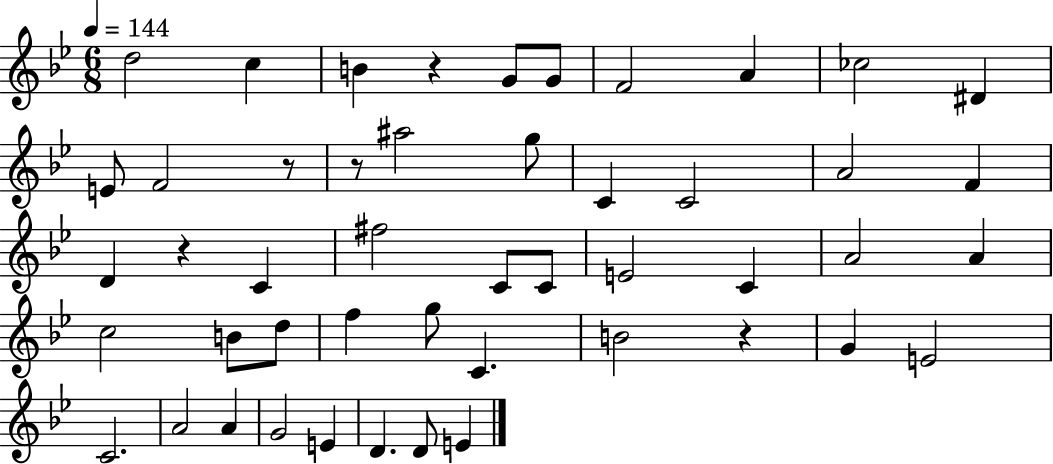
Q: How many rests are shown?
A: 5